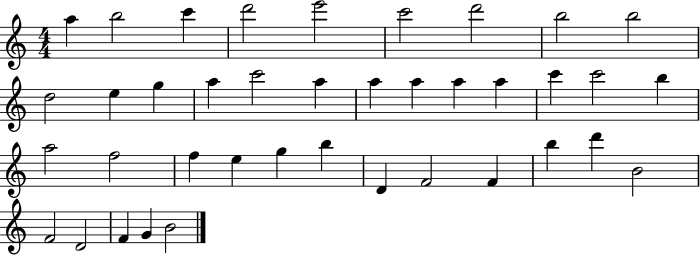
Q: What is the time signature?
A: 4/4